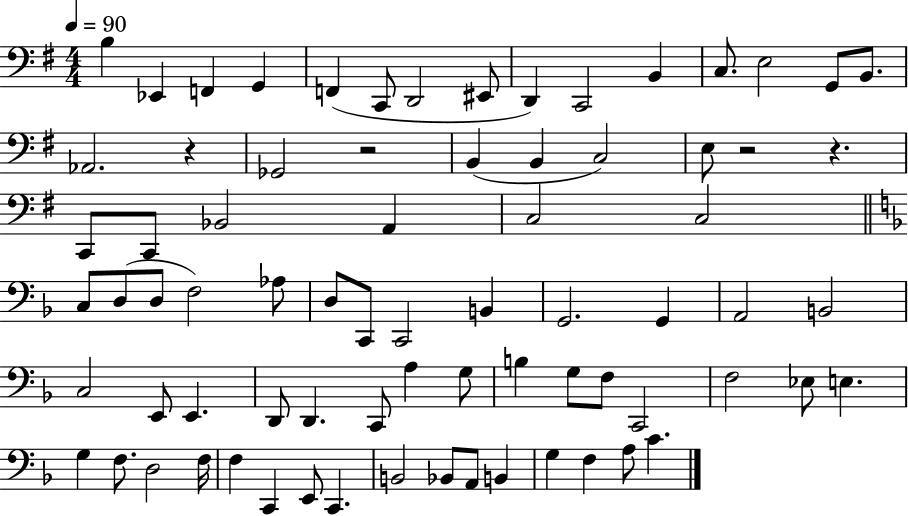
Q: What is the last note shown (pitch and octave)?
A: C4